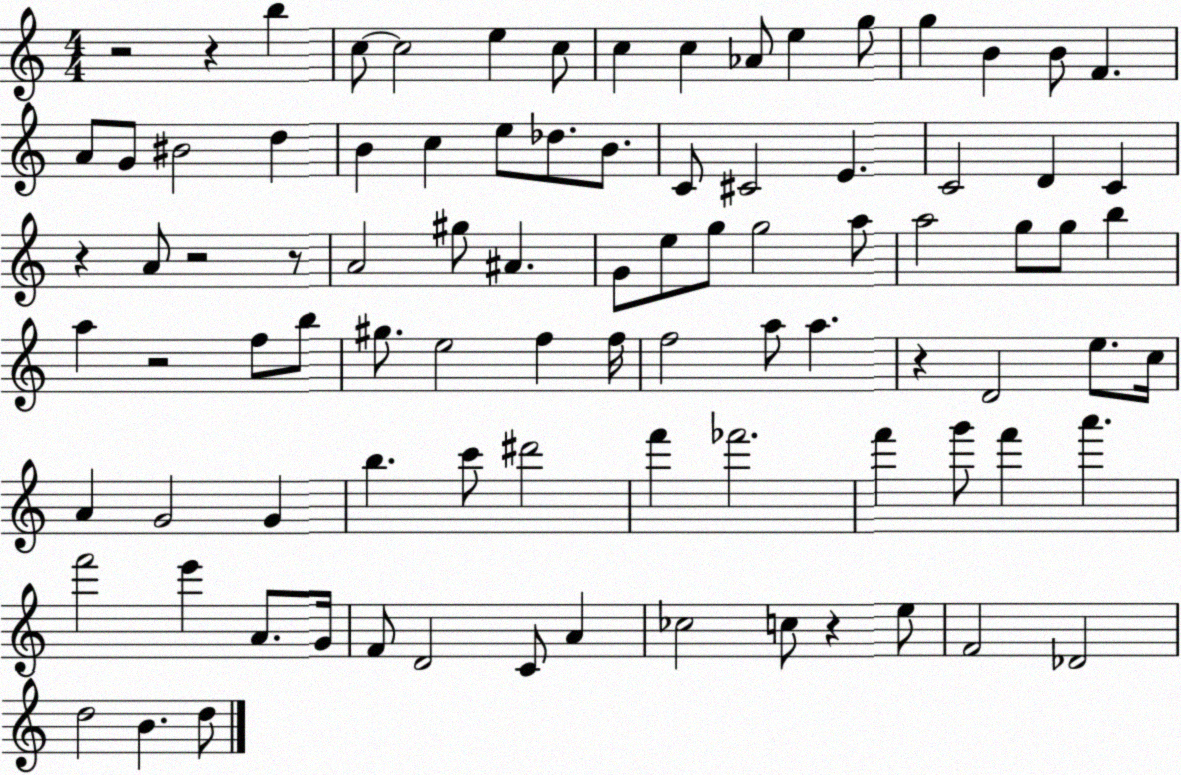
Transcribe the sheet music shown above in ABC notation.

X:1
T:
M:4/4
L:1/8
K:C
z4 z2 b2 | c- c4 e2 c | c2 c2 _A e2 g | g2 B2 B F3 |
A G ^B4 d2 | B2 c2 e _d3/2 B3/2 | C ^C4 E3 | C4 D2 C2 |
z2 A z4 z | A4 ^g ^A3 | G e g g4 a | a4 g g b2 |
a2 z4 f b | ^g3/2 e4 f2 f/2 | f4 a a3 | z2 D4 e3/2 c/2 |
A2 G4 G2 | b3 c' ^d'4 | f'2 _f'6 | f'2 g' f'2 a'3 |
f'4 e'2 A3/2 G/2 | F D4 C A2 | _c4 =c z2 e | F4 _D4 |
d4 B3 d |]